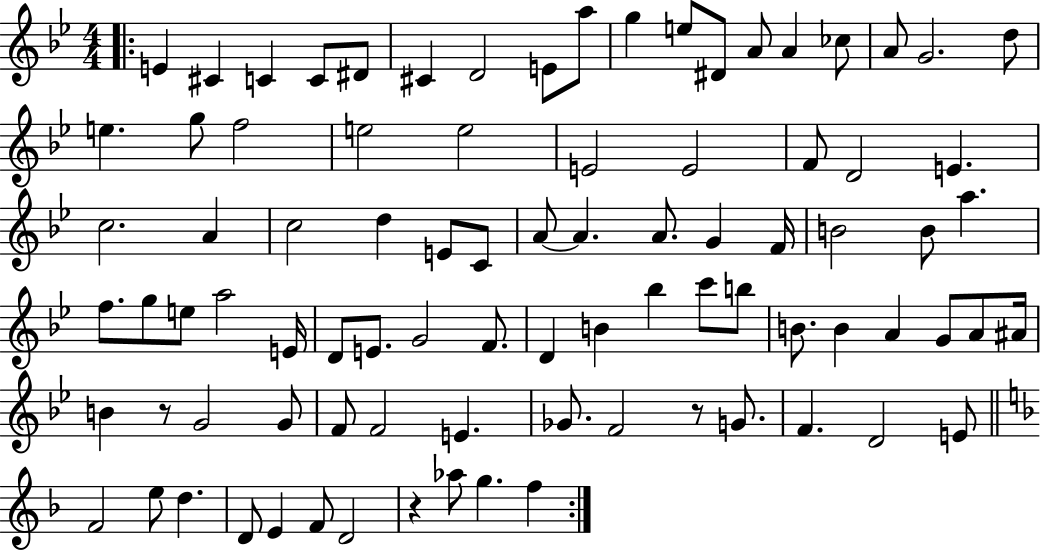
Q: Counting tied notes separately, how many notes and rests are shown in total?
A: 87